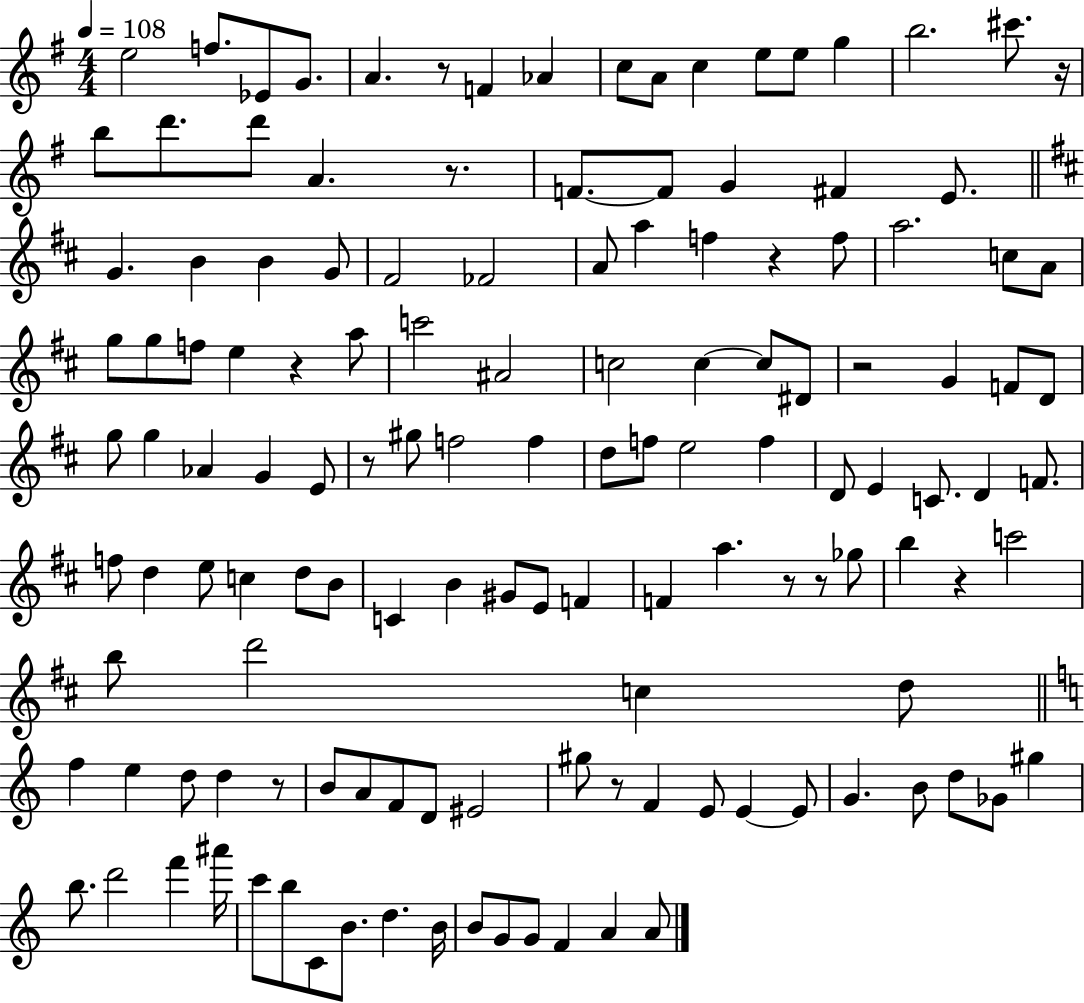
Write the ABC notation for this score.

X:1
T:
M:4/4
L:1/8
Q:1/4=108
K:G
e4 =f3/2 _E G3/2 | A3 z =F2 _A2 | c A c2 e e g2 | b6 ^c'3/2 z/2 |
b d'3/2 d' A3 z3/2 | =F3/2- =F G2 ^F2 E3/2 ||
K:D
G3 B2 B2 G | F4 _F4 | A a2 =f2 z2 =f | a6 =c A |
g g =f e2 z2 a | =c'4 ^A4 | =c4 =c2- =c ^D | z4 G2 =F D |
g g2 _A2 G2 E | z ^g =f4 =f2 | d =f e4 =f2 | D E2 =C3/2 D2 =F3/2 |
=f d2 e =c2 d B | =C2 B2 ^G E =F2 | =F2 a3 z z _g | b2 z2 =c'4 |
b d'4 =c2 d ||
K:C
f2 e2 d d2 z | B A F D ^E4 | ^g z F2 E E2- E | G3 B d _G ^g2 |
b3/2 d'4 f'2 ^a'/2 | c' b C B3/2 d3 B/2 | B G G F2 A2 A |]